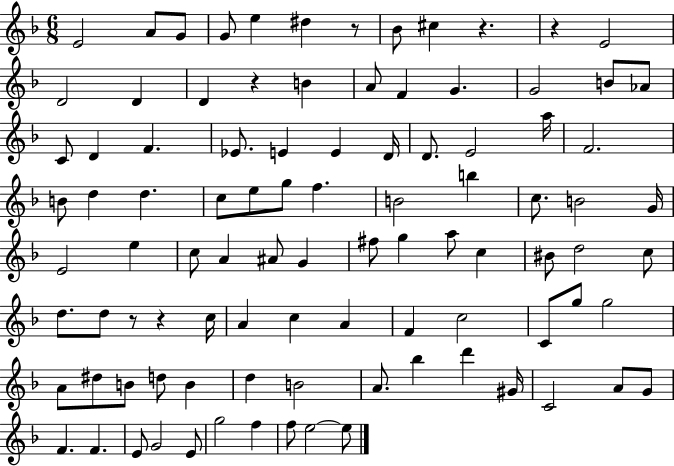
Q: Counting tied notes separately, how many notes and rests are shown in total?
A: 96